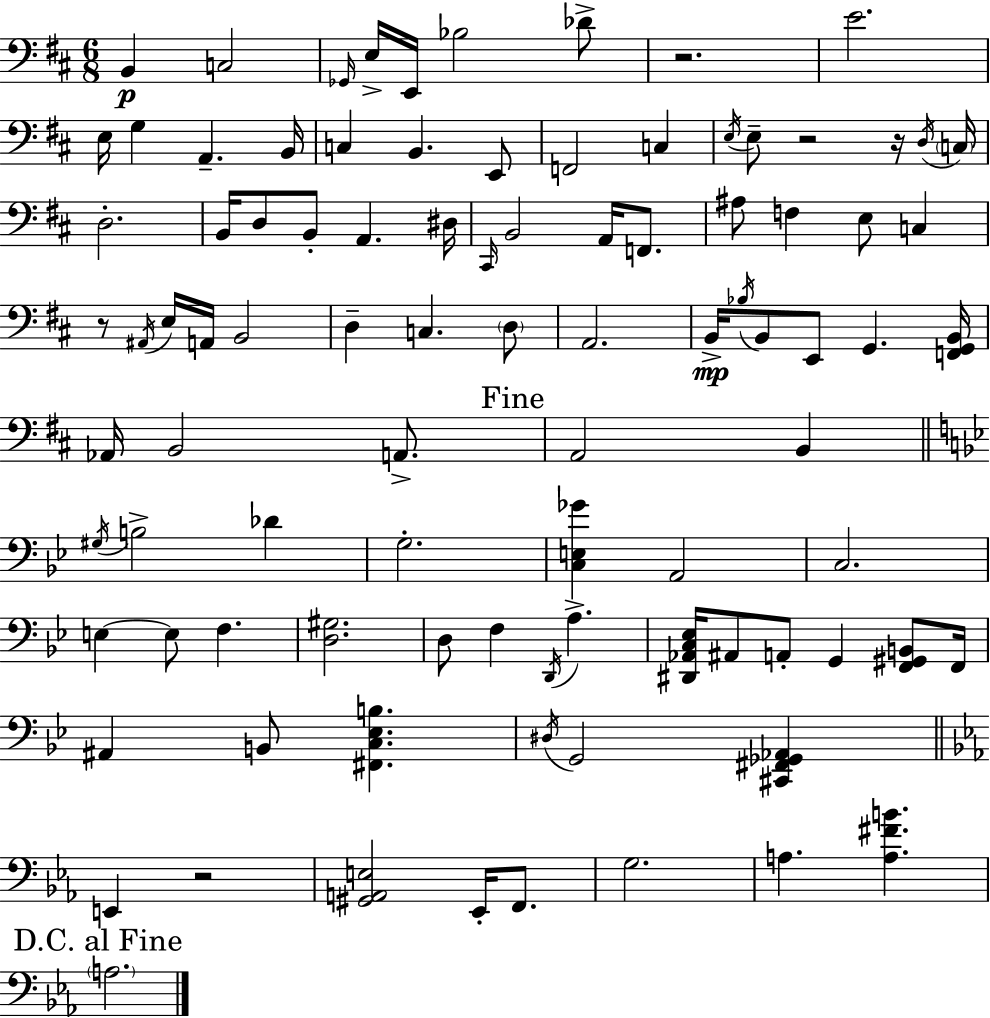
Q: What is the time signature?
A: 6/8